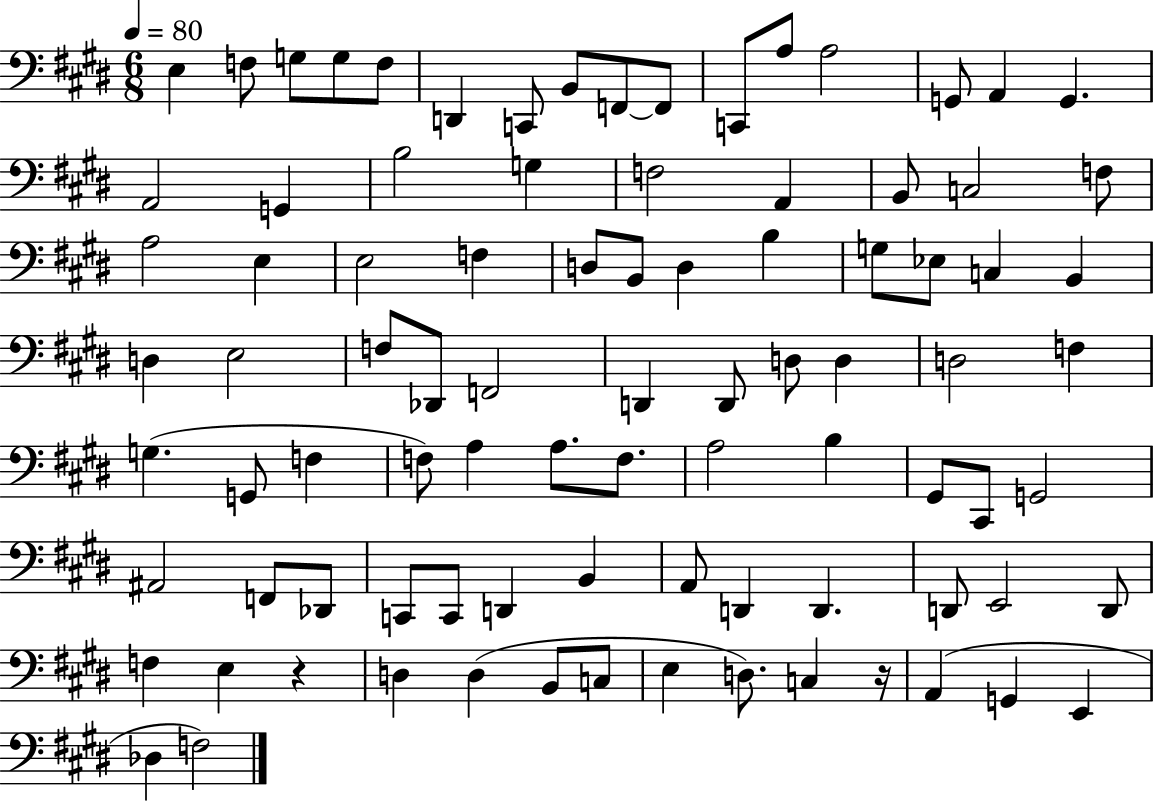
E3/q F3/e G3/e G3/e F3/e D2/q C2/e B2/e F2/e F2/e C2/e A3/e A3/h G2/e A2/q G2/q. A2/h G2/q B3/h G3/q F3/h A2/q B2/e C3/h F3/e A3/h E3/q E3/h F3/q D3/e B2/e D3/q B3/q G3/e Eb3/e C3/q B2/q D3/q E3/h F3/e Db2/e F2/h D2/q D2/e D3/e D3/q D3/h F3/q G3/q. G2/e F3/q F3/e A3/q A3/e. F3/e. A3/h B3/q G#2/e C#2/e G2/h A#2/h F2/e Db2/e C2/e C2/e D2/q B2/q A2/e D2/q D2/q. D2/e E2/h D2/e F3/q E3/q R/q D3/q D3/q B2/e C3/e E3/q D3/e. C3/q R/s A2/q G2/q E2/q Db3/q F3/h